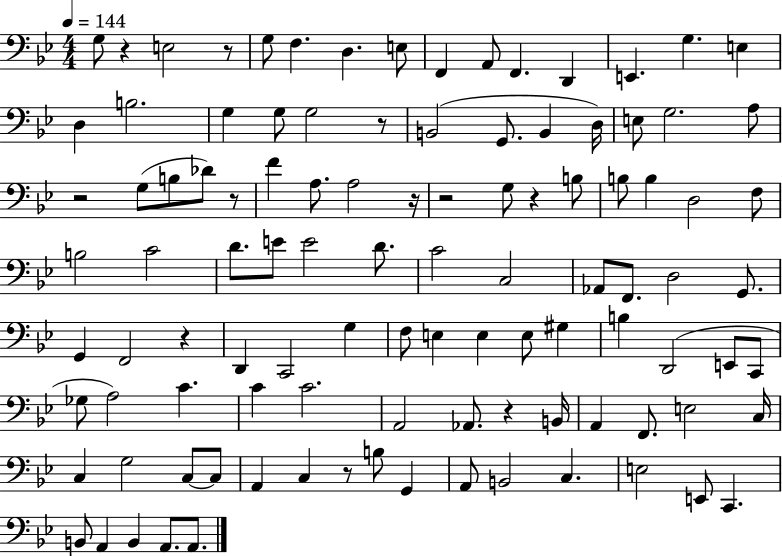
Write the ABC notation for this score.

X:1
T:
M:4/4
L:1/8
Q:1/4=144
K:Bb clef=bass
G, z2 =E,4 z | G, F,3 D,3 =E, | F,,2 A,, F,,3 D,,2 | =E,,3 G,3 =E,2 |
D,2 =B,6 | G,2 G, G,4 z | (=B,,4 G,,3/2 =B,,2 D,/2) | =E, G,6 A, |
z4 (G, =B, _D) z | F2 A,3/2 A,4 z/2 | z4 G, z2 =B, | =B, =B,2 D,4 F, |
=B,4 C4 | D3/2 =E =E4 D3/2 | C4 C,4 | _A,, F,,3/2 D,4 G,,3/2 |
G,,2 F,,4 z2 | D,,2 C,,4 G,2 | F, =E,2 =E,2 =E, ^G,2 | =B,2 (D,,4 =E,, C,, |
_G, A,4) C3 | C2 C6 | A,,4 _A,,3/2 z2 =B,,/2 | A,,2 F,,3/2 =E,4 C,/2 |
C,2 G,4 C,- C, | A,,2 C,2 z =B, G,,2 | A,, =B,,4 C,3 | =E,4 =E,, C,,3 |
=B,, A,,2 =B,,2 A,,3/2 A,,3/2 |]